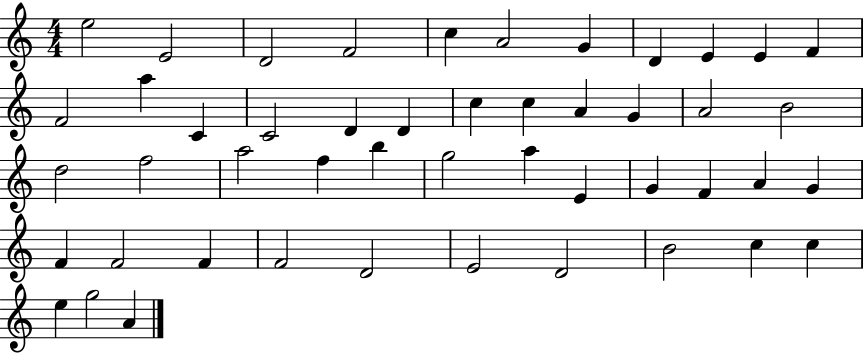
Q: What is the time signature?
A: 4/4